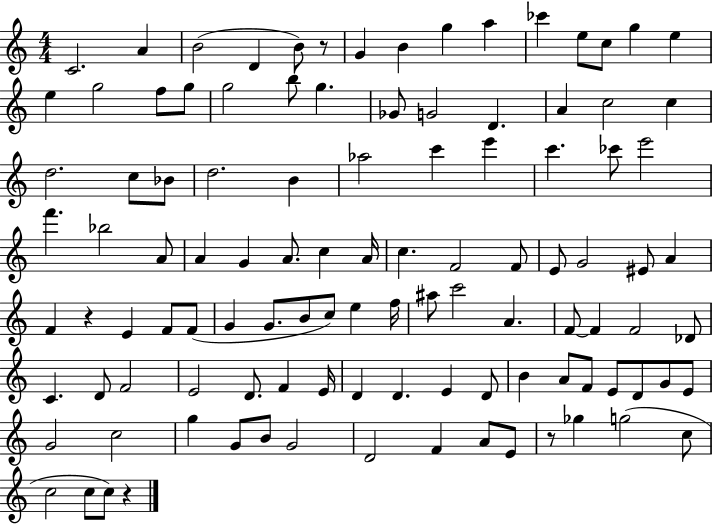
X:1
T:
M:4/4
L:1/8
K:C
C6 A2 | (B4 D2 B) z | G2 B2 g2 a2 | _c'2 e =c g2 e2 |
e2 g4 f g | g4 b g3 | _G =G4 D3 | A2 c4 c2 |
d6 c _B | d6 B2 | _a4 c'2 e'2 | c'3 _c' e'4 |
f'3 _b4 A | A2 G2 A3/2 c2 A/2 | c3 F4 F | E G4 ^E A2 |
F2 z2 E2 F (F | G2 G3/2 B c) e2 f/2 | ^a c'4 =A3 | F- F2 F4 _D |
C3 D F4 | E4 D3/2 F2 E/2 | D2 D3 E2 D | B2 A F E D G E |
G4 c4 | g2 G B G4 | D4 F2 A E | z _g2 (=g4 c |
c4 c c) z2 |]